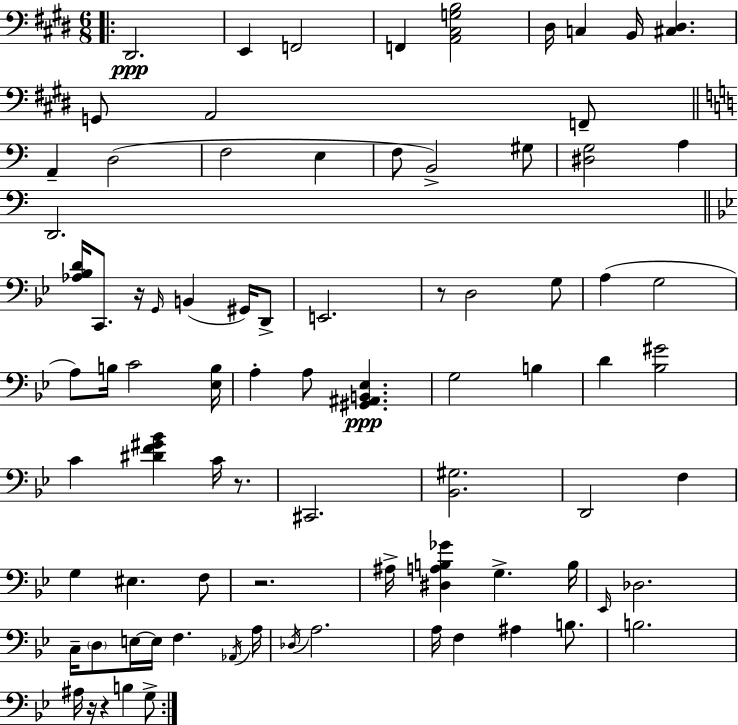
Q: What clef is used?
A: bass